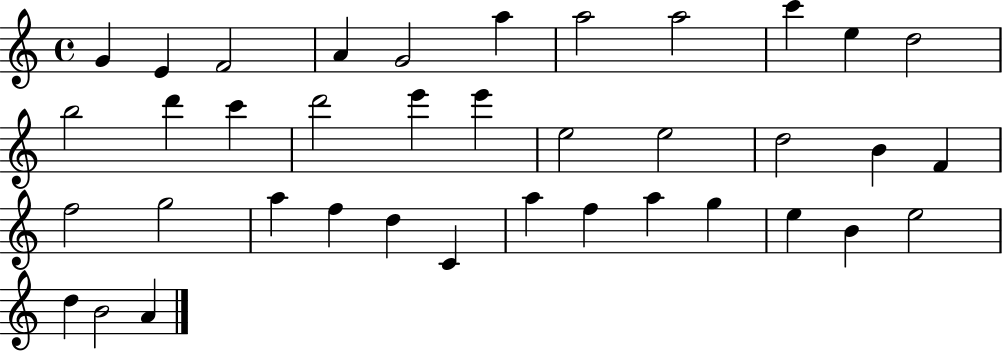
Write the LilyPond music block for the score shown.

{
  \clef treble
  \time 4/4
  \defaultTimeSignature
  \key c \major
  g'4 e'4 f'2 | a'4 g'2 a''4 | a''2 a''2 | c'''4 e''4 d''2 | \break b''2 d'''4 c'''4 | d'''2 e'''4 e'''4 | e''2 e''2 | d''2 b'4 f'4 | \break f''2 g''2 | a''4 f''4 d''4 c'4 | a''4 f''4 a''4 g''4 | e''4 b'4 e''2 | \break d''4 b'2 a'4 | \bar "|."
}